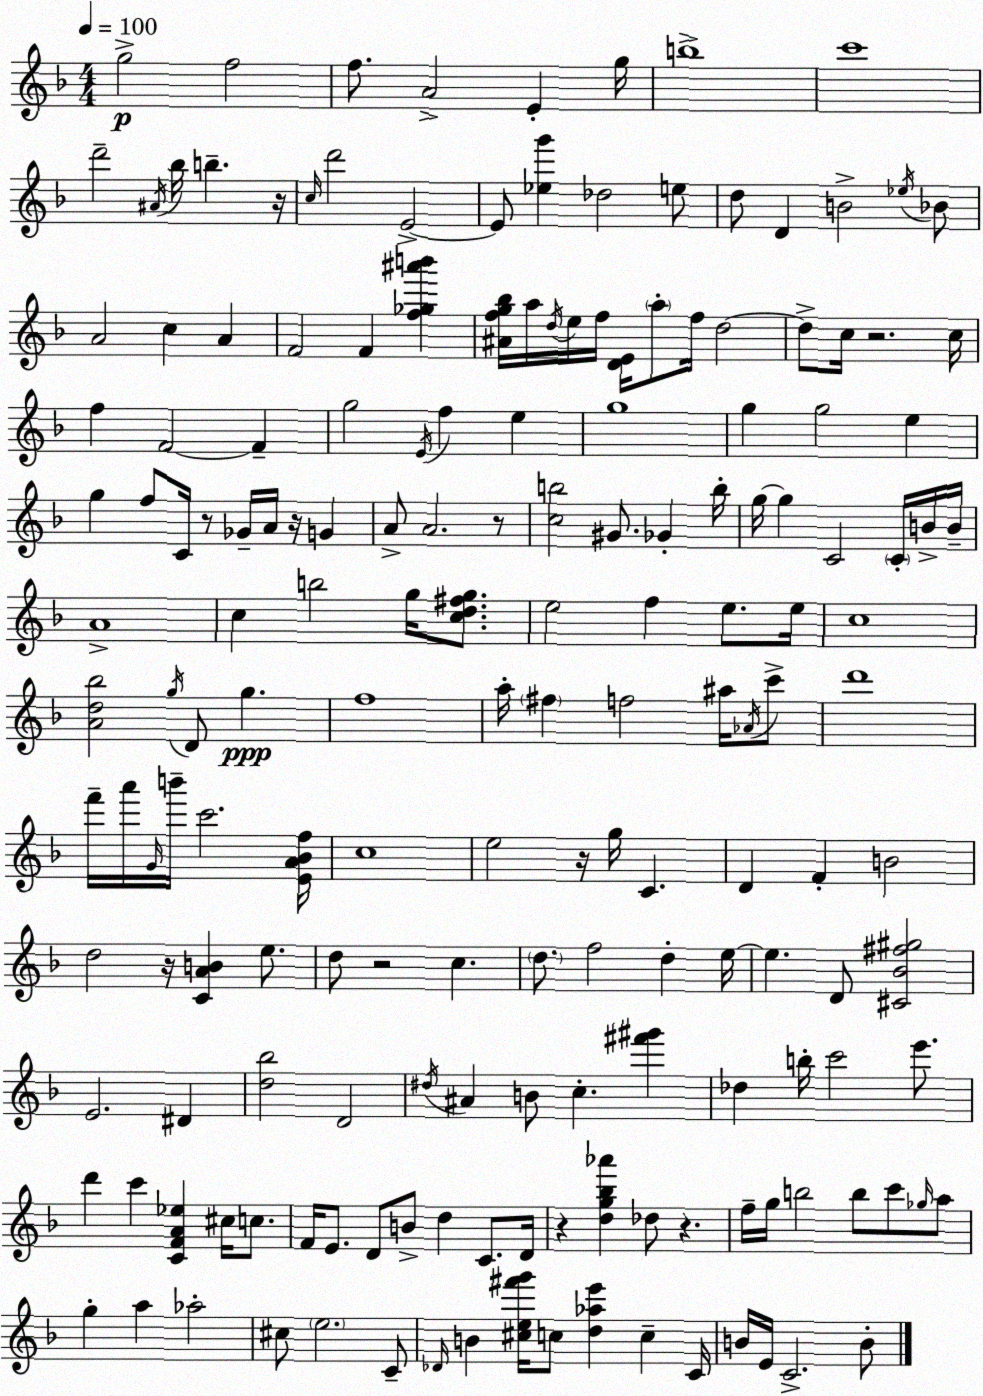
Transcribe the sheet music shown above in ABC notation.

X:1
T:
M:4/4
L:1/8
Q:1/4=100
K:Dm
!p!!accent!g4 f4 | f3/2 !accent!A4 .E2 g/2 | !accent!=b8 | c'8 |
!tenuto!d'4 {/^A/2} b/2 !tenuto!=b3 z/2 | {c/2} d'4 !accent!E4- | E [_eg']2 _d4 =e | d D2 !accent!=B4 {/_e/2} _B |
A4 c2 A2 | F4 F2 [f_g^a'=b']2 | [^Afgb]/2 =a/2 {/d/2} e/2 f/2 [DE]/2 .=a f/2 d4- | !accent!d c/2 z6 c/2 |
f2 F4- !tenuto!F2 | g4 {/E/2} f2 e2 | g8 | g2 g4 e2 |
g2 f C/2 z !tenuto!_G/2 A/2 z/2 =G2 | !accent!A A6 z | [c=b]4 ^G3/2 ._G2 .=b/2 | g/2- g2 C4 .C/2 !accent!=B/2 !tenuto!=B/2 |
!accent!A8 | c2 =b4 g/2 [cd^fg]3/2 | e4 f2 e3/2 e/2 | c8 |
[Adb]4 {/g/2} D !ppp!g3 | f8 | .a/2 ^f2 =f4 ^a/2 {/_A/2} !accent!c' | d'8 |
!tenuto!f'/2 a'/2 {G/2} !tenuto!=b'/2 c'6 [EA_Bf]/2 | c8 | e4 z/2 g/2 C3 | D2 .F2 =B4 |
d4 z/2 [CA=B]2 e3/2 | d z4 c3 | d3/2 f4 .d2 e/2- | e3 D [^CB^f^g]4 |
E6 ^D2 | [db]4 D4 | {/^d/2} ^A2 =B .c3 [^f'^g']2 | _d2 .=b/2 c'4 e'3/2 |
d'2 c'2 [CFA_e]2 ^c/2 =c3/2 | F/2 E3/2 D !accent!=B d2 C3/2 D/2 | z2 [dgb_a']2 _d z3 | !tenuto!f/2 g/2 =b4 =b c' {_g/2} a |
.g2 a2 ._a4 | ^c e6 !tenuto!=C | {_D/2} =B2 [^ce^f'g']/2 =c [=d_ae']2 !tenuto!=c2 =C/2 | =B/2 E/2 !accent!C6 .=B |]